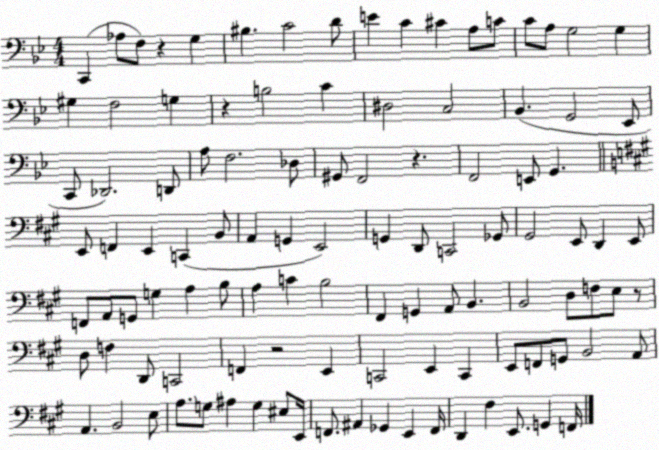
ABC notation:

X:1
T:
M:4/4
L:1/8
K:Bb clef=bass
(C,,2 _A, F,) z2 G,2 | ^B,3 C4 D | =E2 C2 ^C2 A, =C | C A, G,4 G,2 |
^G,2 F,4 =G,2 | z2 =B,4 C2 | ^D,4 C,4 | (B,,3 G,,4 E,, |
C,, _D,,6) =D,, | A, F,6 _D, | ^G,, F,,4 z3 | F,,4 =E,, G,,3 ||
K:A clef=bass
E,, =F,,2 E,,2 (=C,,2 B,, | A,,2 =G,,2 E,,4) | =G,,2 D,, =C,,4 _G,, | G,,4 E,, D,,2 E,, |
=F,, A,, =G,, =G,2 A,2 B, | A,2 =C2 B,4 | F,,2 =G,,2 A,, B,,3 | B,,4 D, =F, E, z |
D, =F,2 D,, =C,,4 | =F,,2 z4 E,,2 | =C,,4 E,,2 =C,,2 | E,, =F,, =G,, B,,4 A,, |
A,,3 B,,4 E, | A,3/2 =G, ^A,2 =G,2 ^E, =E,,/2 | =F,,3/2 ^A,,2 _G,,2 E,,2 =F,,/2 | D,,2 F,2 E,,3/2 =G,,2 =F,,/2 |]